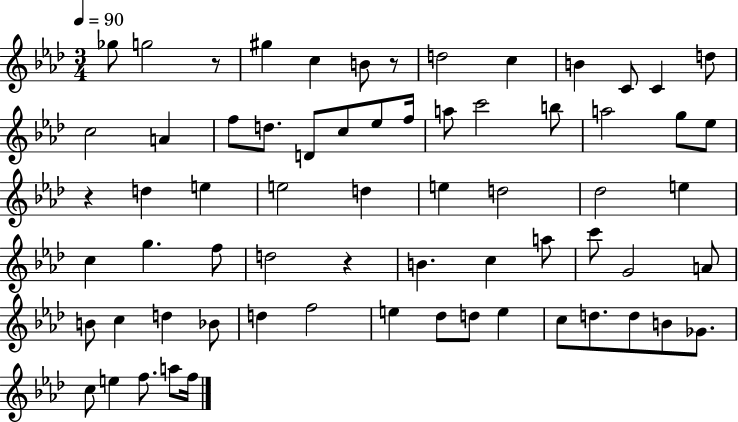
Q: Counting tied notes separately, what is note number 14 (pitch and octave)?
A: F5